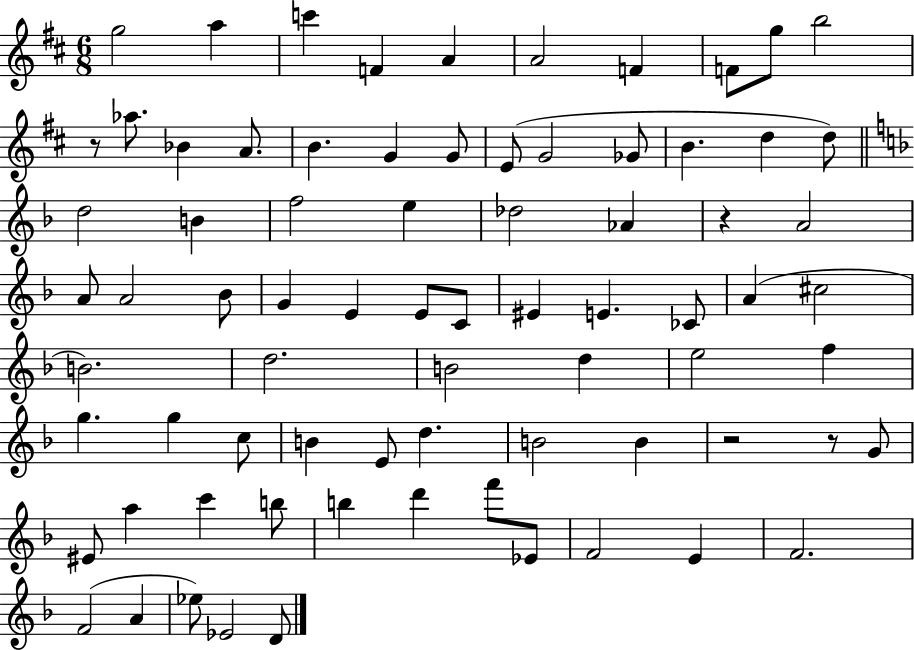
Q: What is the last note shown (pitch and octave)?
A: D4